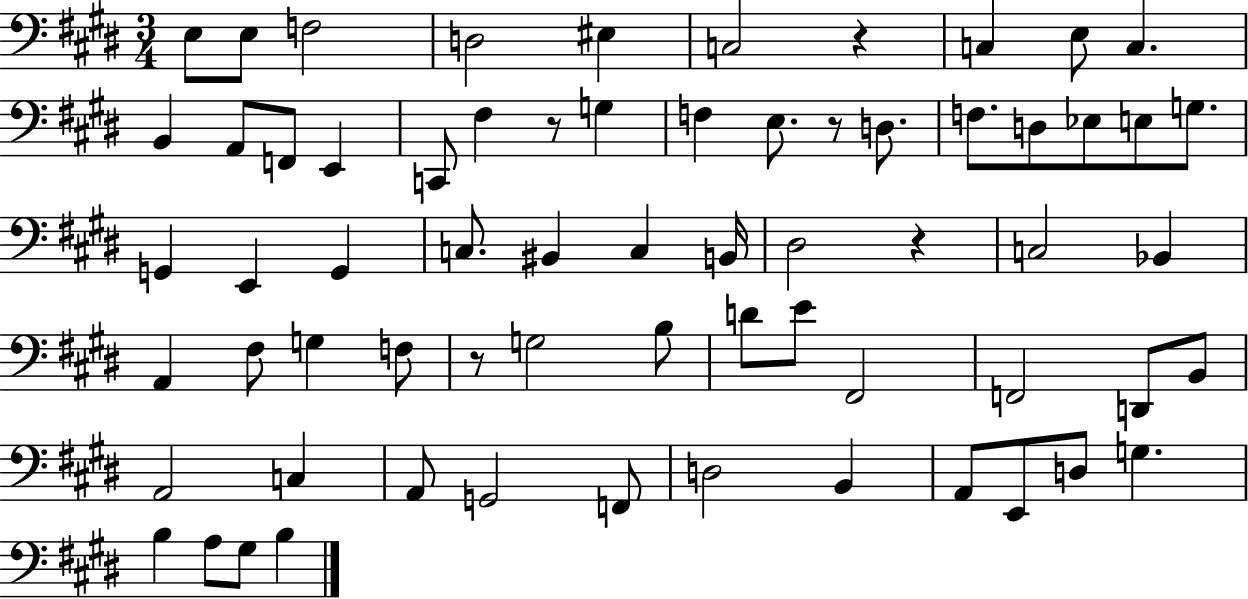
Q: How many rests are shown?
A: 5